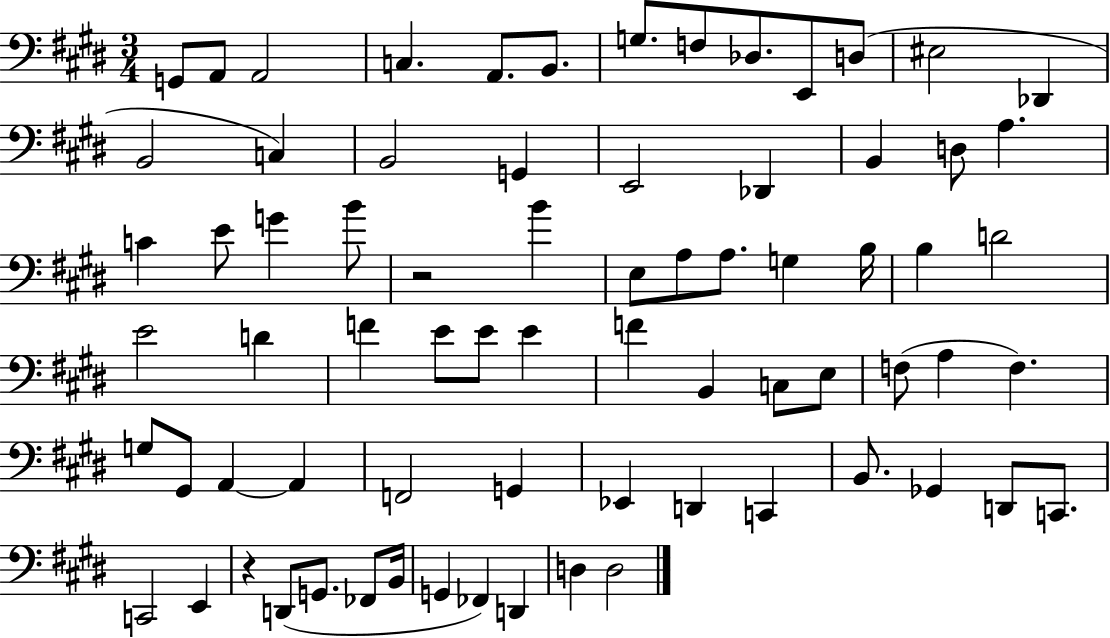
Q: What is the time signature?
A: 3/4